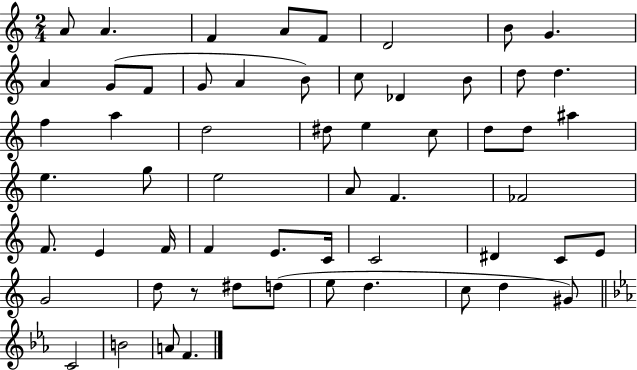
A4/e A4/q. F4/q A4/e F4/e D4/h B4/e G4/q. A4/q G4/e F4/e G4/e A4/q B4/e C5/e Db4/q B4/e D5/e D5/q. F5/q A5/q D5/h D#5/e E5/q C5/e D5/e D5/e A#5/q E5/q. G5/e E5/h A4/e F4/q. Fb4/h F4/e. E4/q F4/s F4/q E4/e. C4/s C4/h D#4/q C4/e E4/e G4/h D5/e R/e D#5/e D5/e E5/e D5/q. C5/e D5/q G#4/e C4/h B4/h A4/e F4/q.